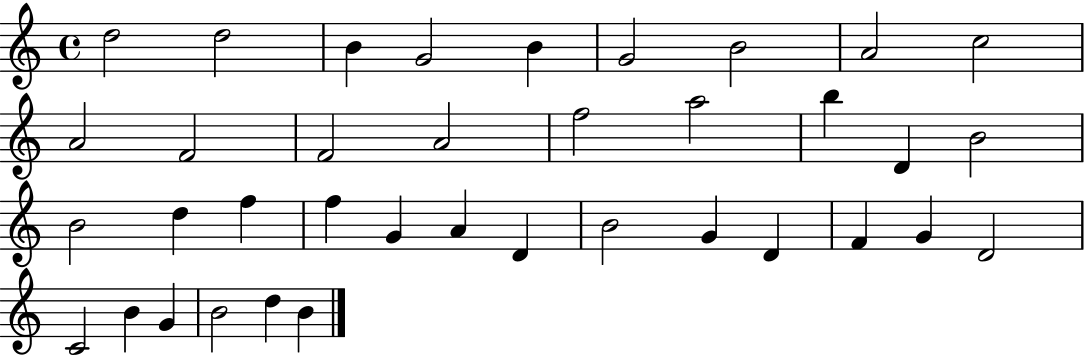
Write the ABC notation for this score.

X:1
T:
M:C
L:1/8
K:C
d4 d4 | B2 G4 B2 | G4 B4 | A4 c4 |
A4 F4 | F4 A4 | f4 a4 | b2 D2 B4 |
B4 d2 f2 | f2 G2 A2 D2 | B4 G2 D2 | F2 G2 D4 |
C4 B2 G2 | B4 d2 B2 |]